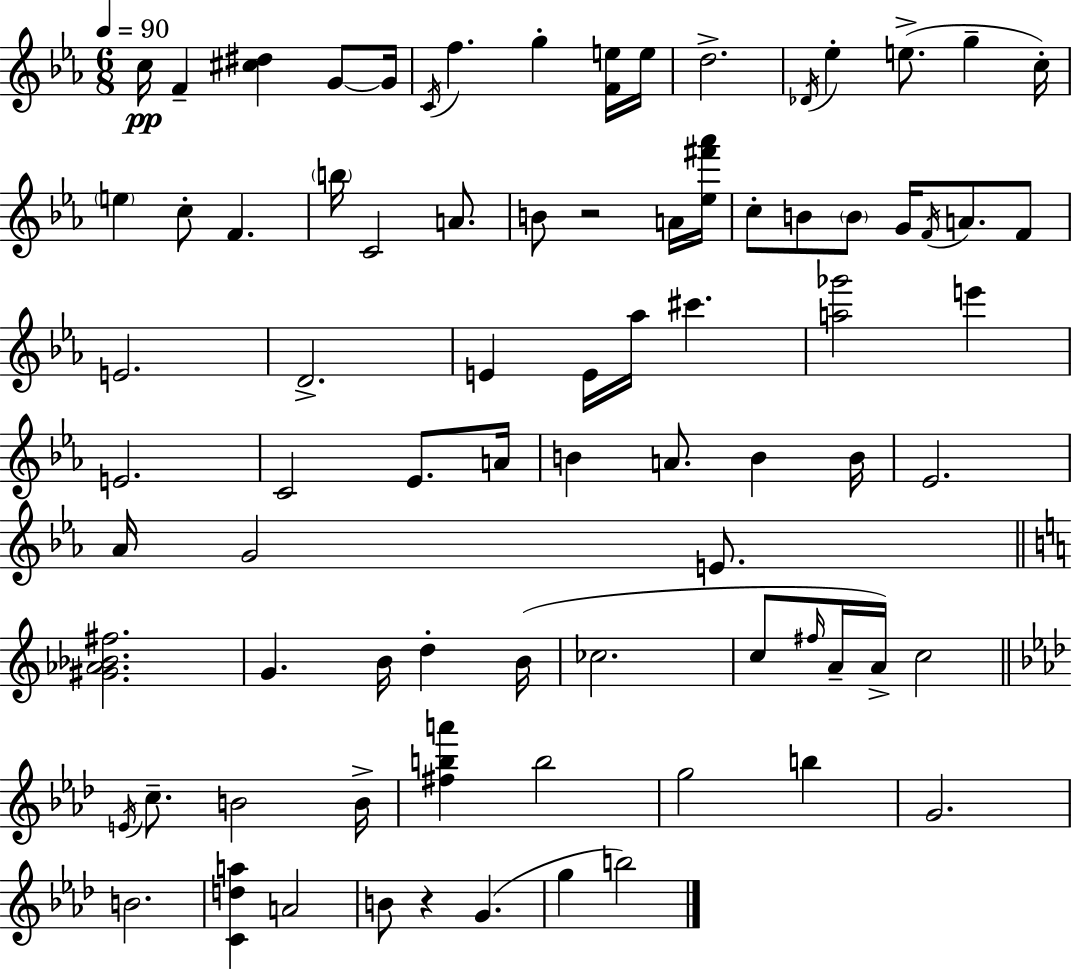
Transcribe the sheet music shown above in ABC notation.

X:1
T:
M:6/8
L:1/8
Q:1/4=90
K:Eb
!pp!c/2 !tenuto!F2 [^c^d]2 G- G/2 | {/C/2} f3 .g2 [F=e]/2 =e/2 | !accent!d6 | {/_D/2} .e2 (!accent!=e3/2 !tenuto!g2 .c/2) |
=e2 .c F3 | =b/2 C4 =A3/2 | =B z4 =A/2 [e^f'_a']/2 | .c =B =B G/2 {/F/2} =A3/2 F |
=E6 | !accent!D6 | =E2 =E/2 a/2 ^c'3 | [=a_g']4 =e'2 |
=E6 | C4 E3/2 =A/2 | =B2 =A3/2 =B2 =B/2 | E6 |
A/2 G4 =E3/2 ||
K:C
[^G_A_B^f]6 | G3 B/2 .d2 (B/2 | _c6 | c {^f/2} !tenuto!A/2 !accent!A/2) c4 ||
K:Ab
{/=E/2} !tenuto!c3/2 =B4 !accent!=B/2 | [^f=b=a']2 =b4 | g4 =b2 | G6 |
=B6 | [C=d=a]2 =A4 | =B z2 (G3 | g2 =b4) |]